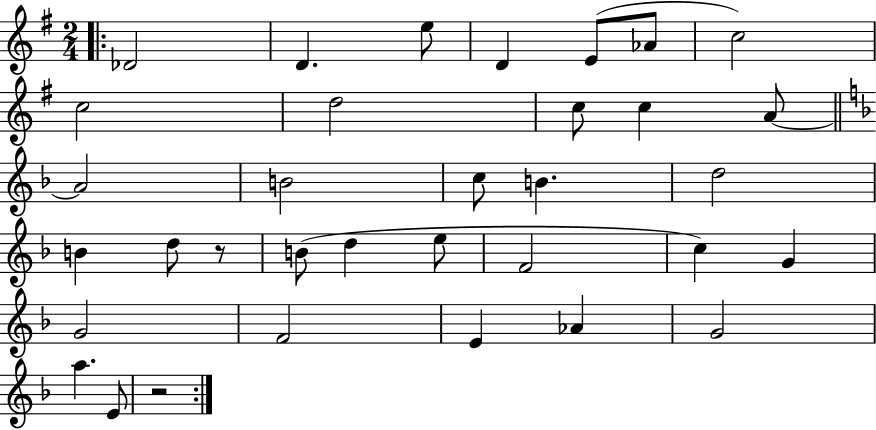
Db4/h D4/q. E5/e D4/q E4/e Ab4/e C5/h C5/h D5/h C5/e C5/q A4/e A4/h B4/h C5/e B4/q. D5/h B4/q D5/e R/e B4/e D5/q E5/e F4/h C5/q G4/q G4/h F4/h E4/q Ab4/q G4/h A5/q. E4/e R/h